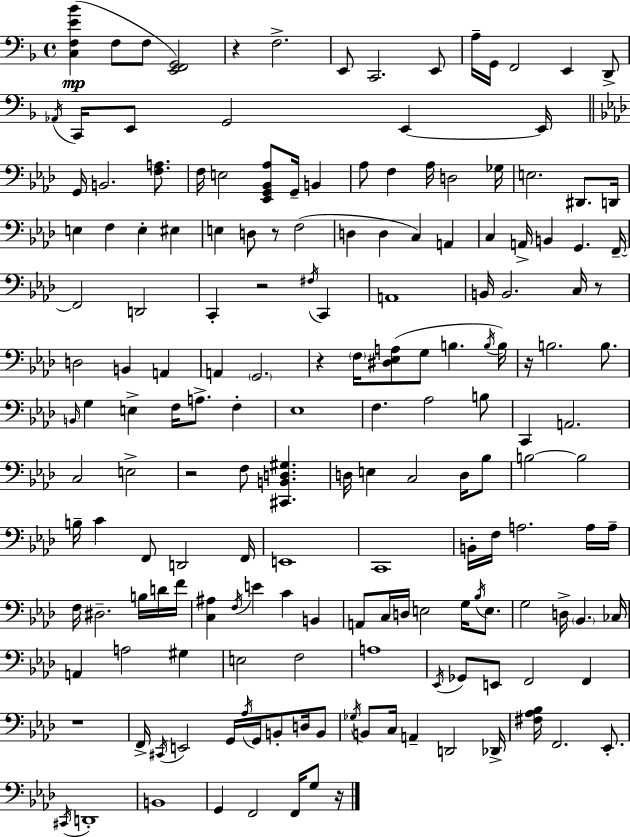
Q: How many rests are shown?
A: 9